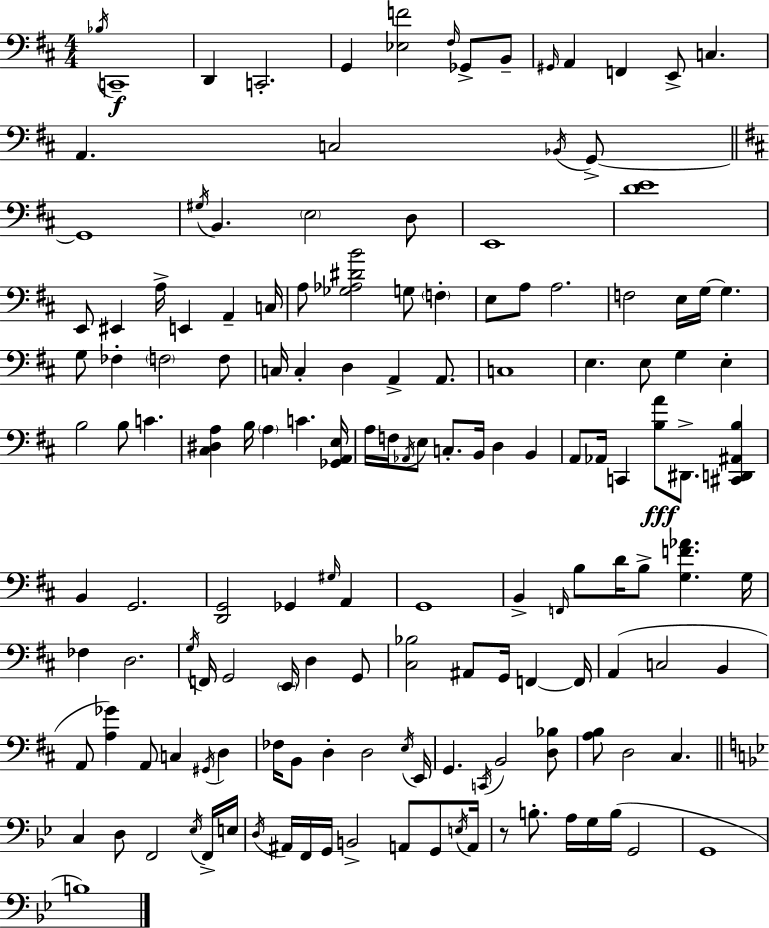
{Bb3/s} C2/w D2/q C2/h. G2/q [Eb3,F4]/h {F#3/s} Gb2/e B2/e {G#2/s} A2/q F2/q E2/e C3/q. A2/q. C3/h {Bb2/s} G2/e G2/w {G#3/s} B2/q. E3/h D3/e E2/w [D4,E4]/w E2/e E#2/q A3/s E2/q A2/q C3/s A3/e [Gb3,Ab3,D#4,B4]/h G3/e F3/q E3/e A3/e A3/h. F3/h E3/s G3/s G3/q. G3/e Fb3/q F3/h F3/e C3/s C3/q D3/q A2/q A2/e. C3/w E3/q. E3/e G3/q E3/q B3/h B3/e C4/q. [C#3,D#3,A3]/q B3/s A3/q C4/q. [Gb2,A2,E3]/s A3/s F3/s {Ab2/s} E3/e C3/e. B2/s D3/q B2/q A2/e Ab2/s C2/q [B3,A4]/e D#2/e. [C#2,D2,A#2,B3]/q B2/q G2/h. [D2,G2]/h Gb2/q {G#3/s} A2/q G2/w B2/q {F2/s} B3/e D4/s B3/e [G3,F4,Ab4]/q. G3/s Fb3/q D3/h. {G3/s} F2/s G2/h E2/s D3/q G2/e [C#3,Bb3]/h A#2/e G2/s F2/q F2/s A2/q C3/h B2/q A2/e [A3,Gb4]/q A2/e C3/q {G#2/s} D3/q Fb3/s B2/e D3/q D3/h {E3/s} E2/s G2/q. {C2/s} B2/h [D3,Bb3]/e [A3,B3]/e D3/h C#3/q. C3/q D3/e F2/h {Eb3/s} F2/s E3/s {D3/s} A#2/s F2/s G2/s B2/h A2/e G2/e {E3/s} A2/s R/e B3/e. A3/s G3/s B3/s G2/h G2/w B3/w